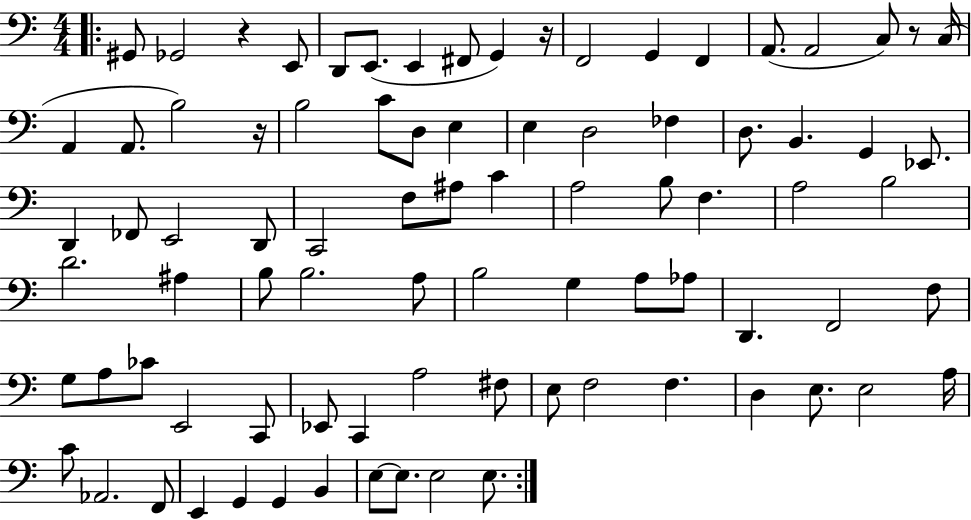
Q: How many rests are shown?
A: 4